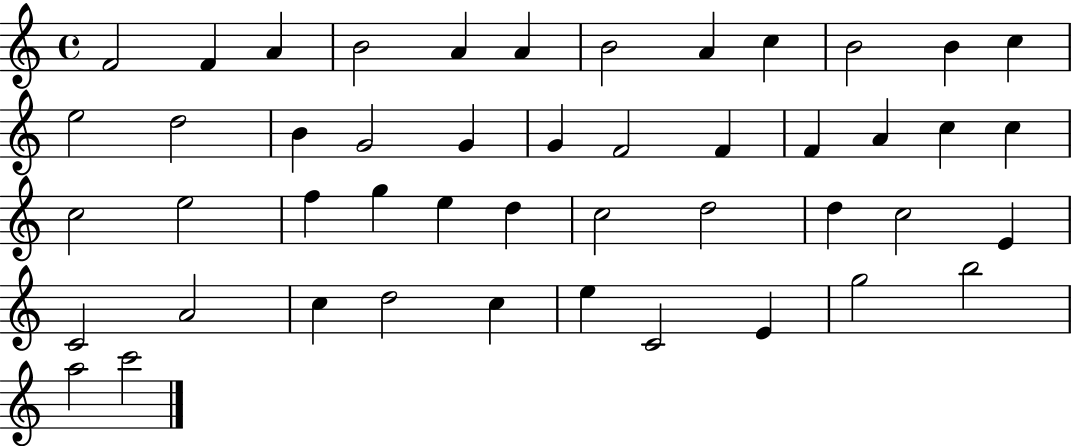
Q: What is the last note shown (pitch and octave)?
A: C6